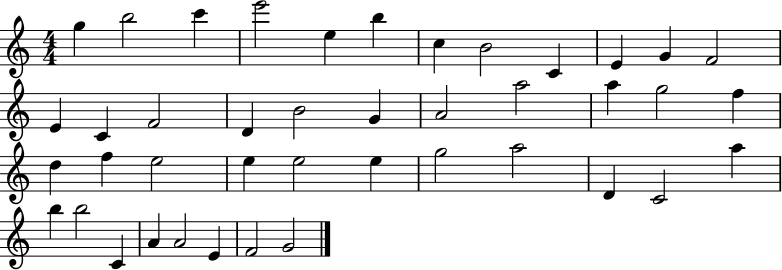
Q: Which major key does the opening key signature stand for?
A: C major